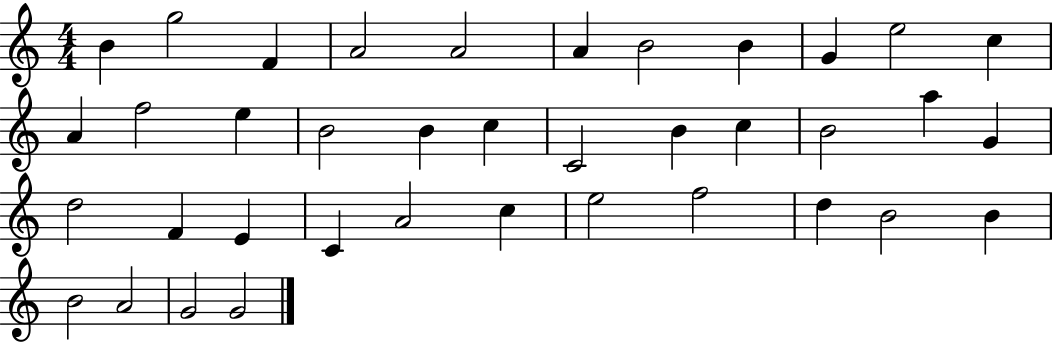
B4/q G5/h F4/q A4/h A4/h A4/q B4/h B4/q G4/q E5/h C5/q A4/q F5/h E5/q B4/h B4/q C5/q C4/h B4/q C5/q B4/h A5/q G4/q D5/h F4/q E4/q C4/q A4/h C5/q E5/h F5/h D5/q B4/h B4/q B4/h A4/h G4/h G4/h